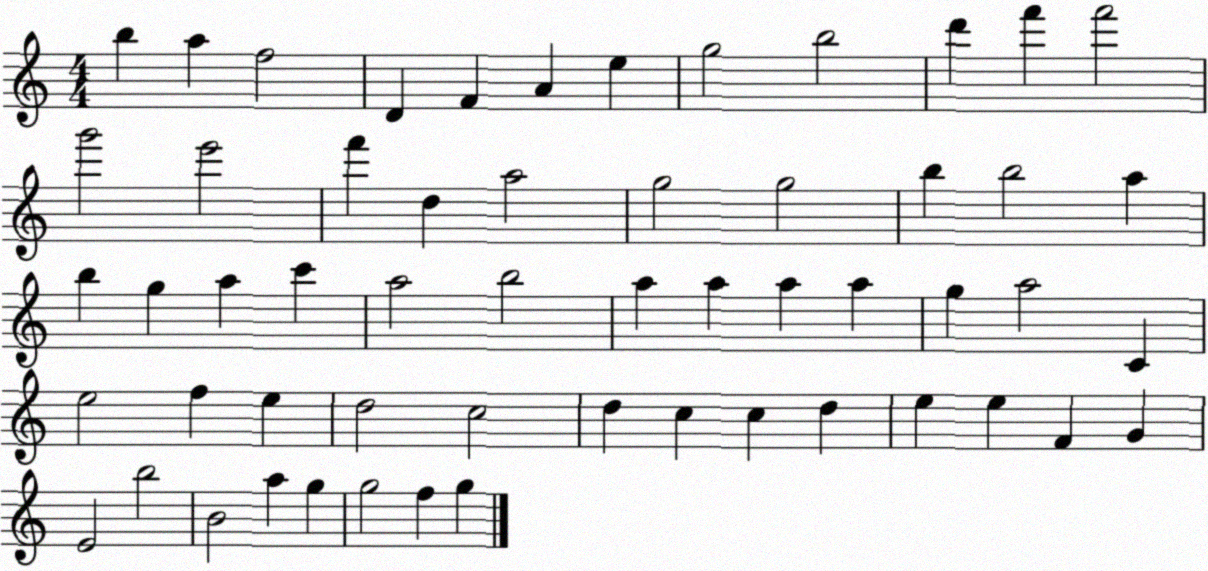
X:1
T:
M:4/4
L:1/8
K:C
b2 a2 f4 | D2 F2 A2 e2 | g4 b4 | d'2 f'2 f'4 |
g'4 e'4 | f'2 d2 a4 | g4 g4 | b2 b4 a2 |
b2 g2 a2 c'2 | a4 b4 | a2 a2 a2 a2 | g2 a4 C2 |
e4 f2 e2 | d4 c4 | d2 c2 c2 d2 | e2 e2 F2 G2 |
E4 b4 | B4 a2 g2 | g4 f2 g2 |]